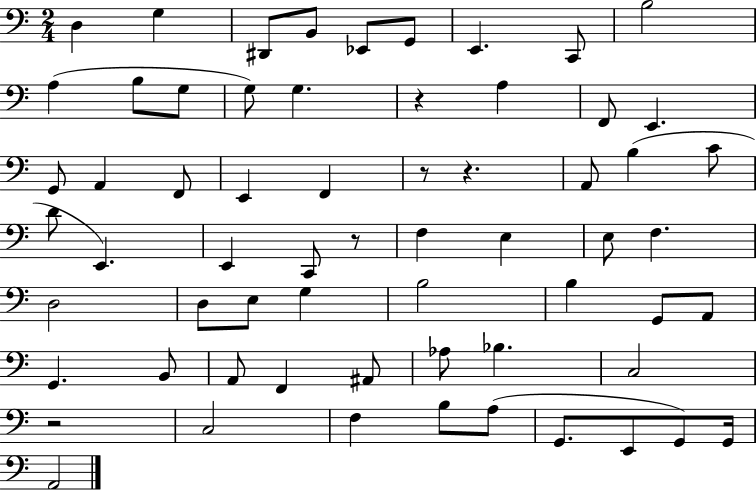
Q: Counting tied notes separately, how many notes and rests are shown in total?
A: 63